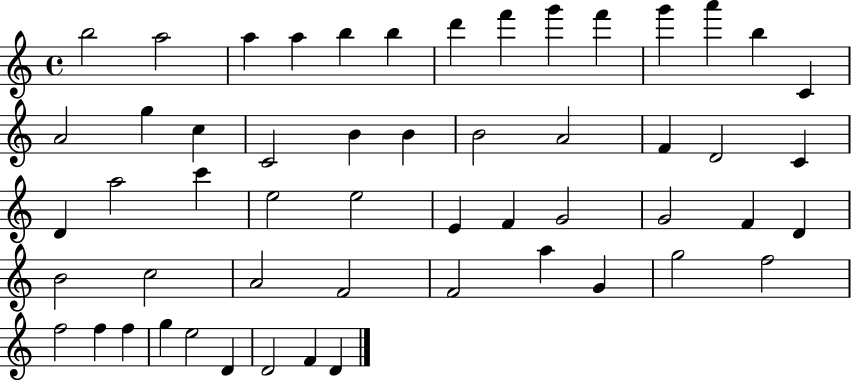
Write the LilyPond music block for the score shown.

{
  \clef treble
  \time 4/4
  \defaultTimeSignature
  \key c \major
  b''2 a''2 | a''4 a''4 b''4 b''4 | d'''4 f'''4 g'''4 f'''4 | g'''4 a'''4 b''4 c'4 | \break a'2 g''4 c''4 | c'2 b'4 b'4 | b'2 a'2 | f'4 d'2 c'4 | \break d'4 a''2 c'''4 | e''2 e''2 | e'4 f'4 g'2 | g'2 f'4 d'4 | \break b'2 c''2 | a'2 f'2 | f'2 a''4 g'4 | g''2 f''2 | \break f''2 f''4 f''4 | g''4 e''2 d'4 | d'2 f'4 d'4 | \bar "|."
}